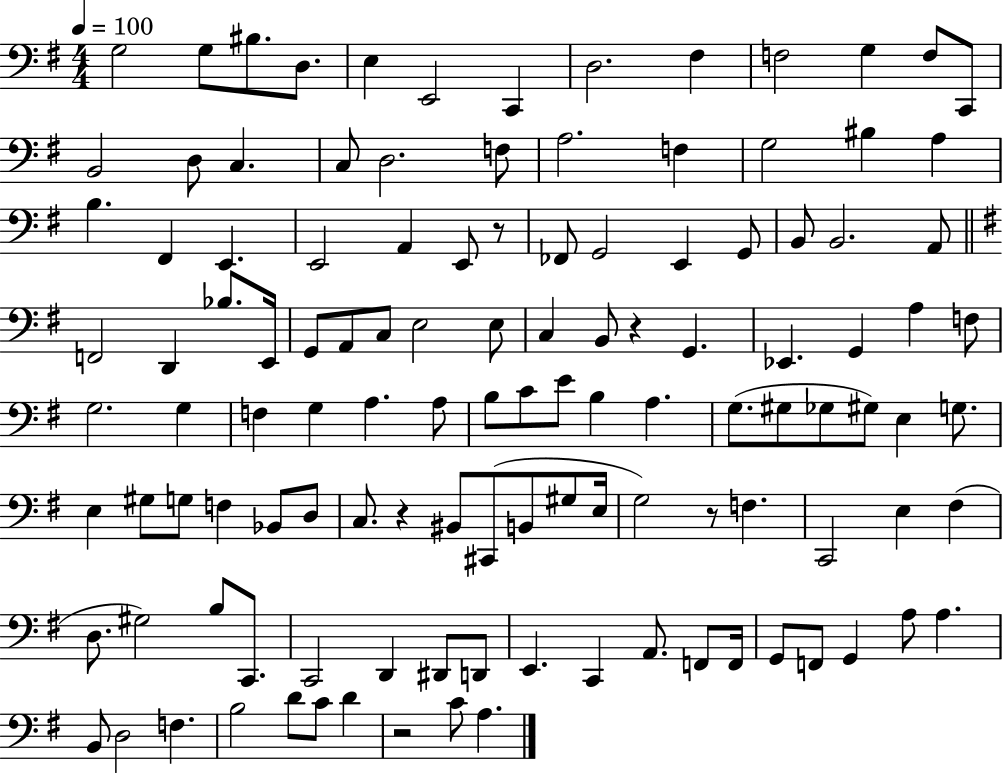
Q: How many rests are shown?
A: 5